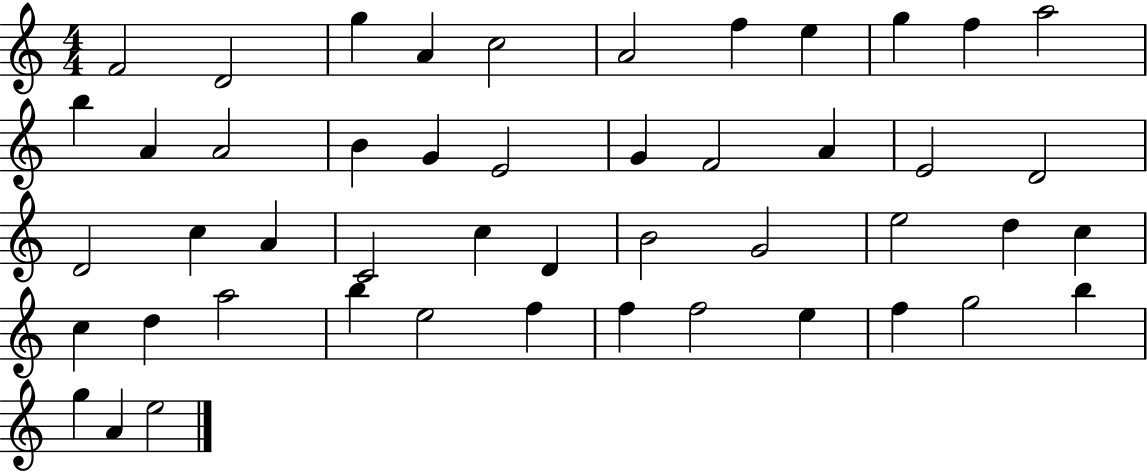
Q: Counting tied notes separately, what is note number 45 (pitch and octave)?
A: B5